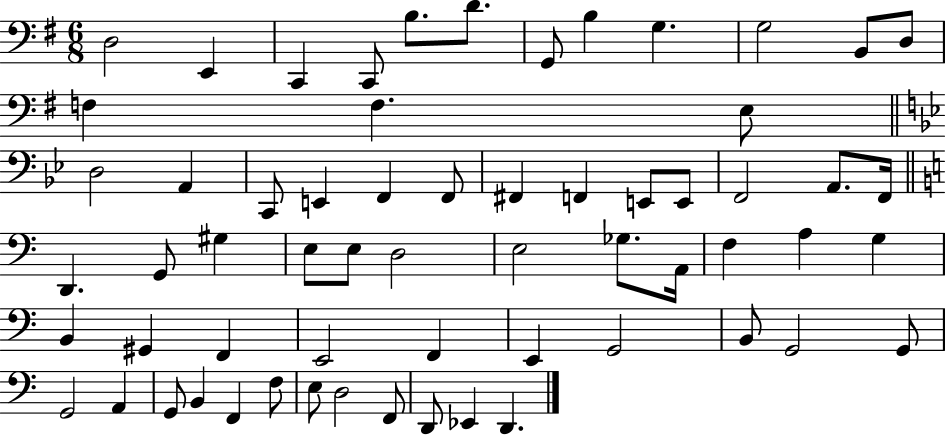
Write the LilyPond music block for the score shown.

{
  \clef bass
  \numericTimeSignature
  \time 6/8
  \key g \major
  d2 e,4 | c,4 c,8 b8. d'8. | g,8 b4 g4. | g2 b,8 d8 | \break f4 f4. e8 | \bar "||" \break \key g \minor d2 a,4 | c,8 e,4 f,4 f,8 | fis,4 f,4 e,8 e,8 | f,2 a,8. f,16 | \break \bar "||" \break \key a \minor d,4. g,8 gis4 | e8 e8 d2 | e2 ges8. a,16 | f4 a4 g4 | \break b,4 gis,4 f,4 | e,2 f,4 | e,4 g,2 | b,8 g,2 g,8 | \break g,2 a,4 | g,8 b,4 f,4 f8 | e8 d2 f,8 | d,8 ees,4 d,4. | \break \bar "|."
}